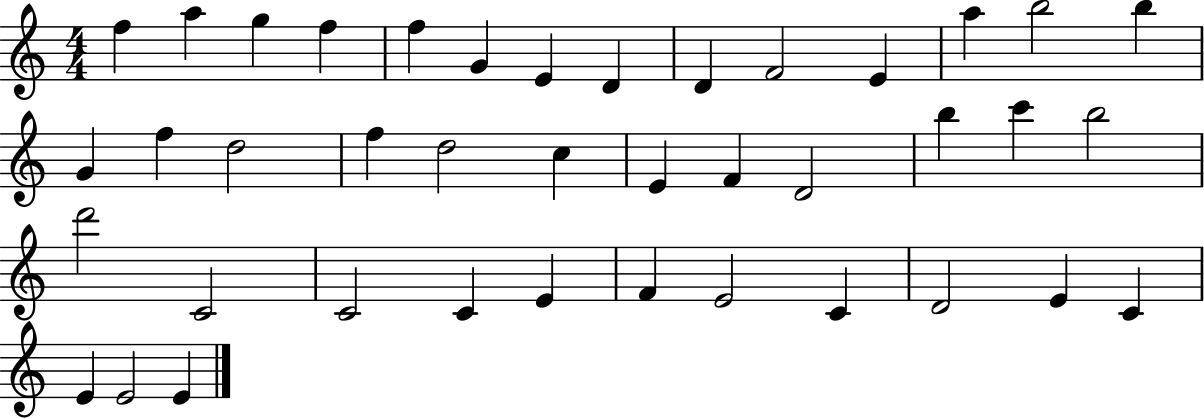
{
  \clef treble
  \numericTimeSignature
  \time 4/4
  \key c \major
  f''4 a''4 g''4 f''4 | f''4 g'4 e'4 d'4 | d'4 f'2 e'4 | a''4 b''2 b''4 | \break g'4 f''4 d''2 | f''4 d''2 c''4 | e'4 f'4 d'2 | b''4 c'''4 b''2 | \break d'''2 c'2 | c'2 c'4 e'4 | f'4 e'2 c'4 | d'2 e'4 c'4 | \break e'4 e'2 e'4 | \bar "|."
}